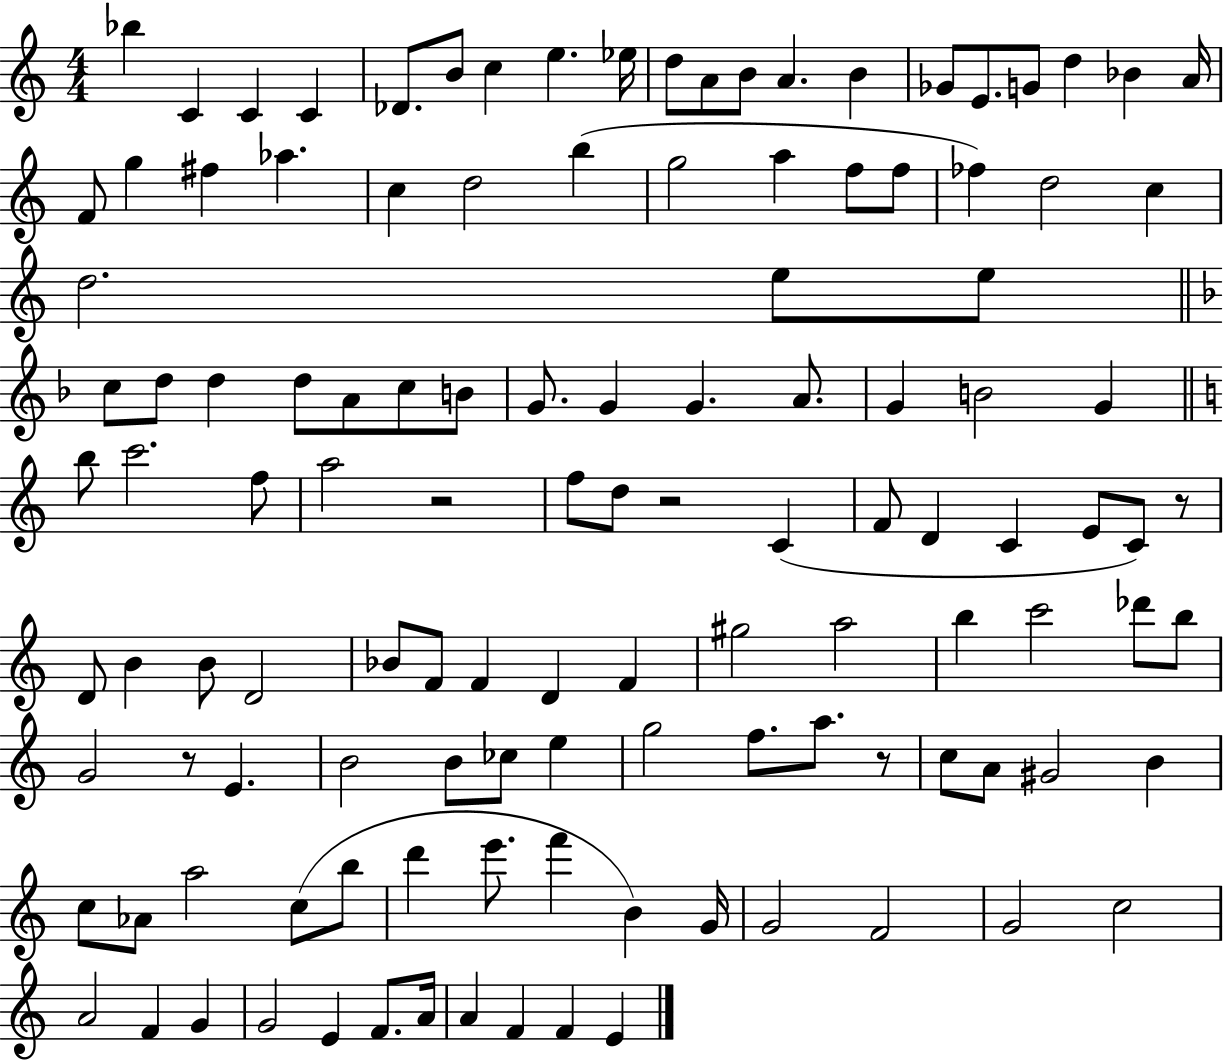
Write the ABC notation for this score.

X:1
T:
M:4/4
L:1/8
K:C
_b2 C2 C2 C2 | _D3/2 B c2 e3 _e/2 | d A B A3 B2 | _G E3/2 =G d2 _B2 A/2 |
F g2 ^f2 _a3 | c2 d4 (b2 | g4 a2 f f | _f2) d4 c2 |
d6 e e ||
K:F
c d d2 d A c =B | G3/2 G2 G3 A3/2 | G2 =B4 G2 ||
K:Am
b c'6 f | a4 z4 | f d z4 (C2 | F D2 C2 E C) z |
D B2 B D4 | _B F F2 D2 F2 | ^g4 a4 | b2 c'4 _d' b |
G4 z E3 | B4 B _c e2 | g4 f3/2 a3/2 z | c A ^G4 B2 |
c _A =a4 (c b | d'2 e'3/2 f'2 B2) G/2 | G4 F4 | G4 c4 |
A4 F2 G2 | G4 E2 F3/2 A/2 | A2 F2 F2 E2 |]